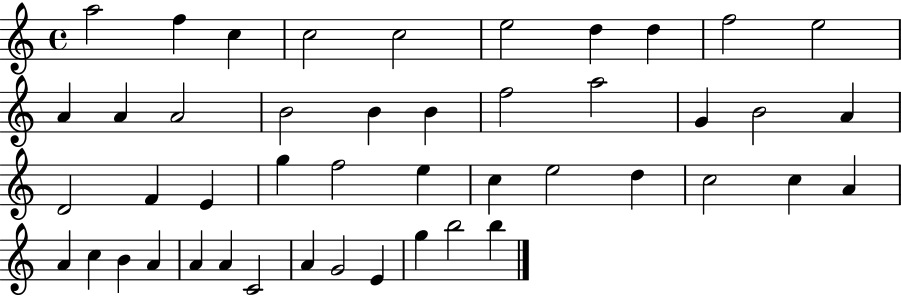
{
  \clef treble
  \time 4/4
  \defaultTimeSignature
  \key c \major
  a''2 f''4 c''4 | c''2 c''2 | e''2 d''4 d''4 | f''2 e''2 | \break a'4 a'4 a'2 | b'2 b'4 b'4 | f''2 a''2 | g'4 b'2 a'4 | \break d'2 f'4 e'4 | g''4 f''2 e''4 | c''4 e''2 d''4 | c''2 c''4 a'4 | \break a'4 c''4 b'4 a'4 | a'4 a'4 c'2 | a'4 g'2 e'4 | g''4 b''2 b''4 | \break \bar "|."
}